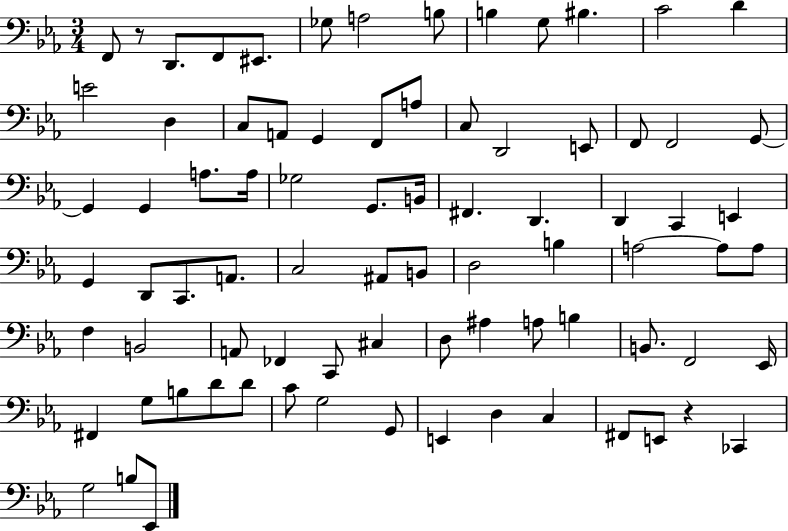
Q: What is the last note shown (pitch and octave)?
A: Eb2